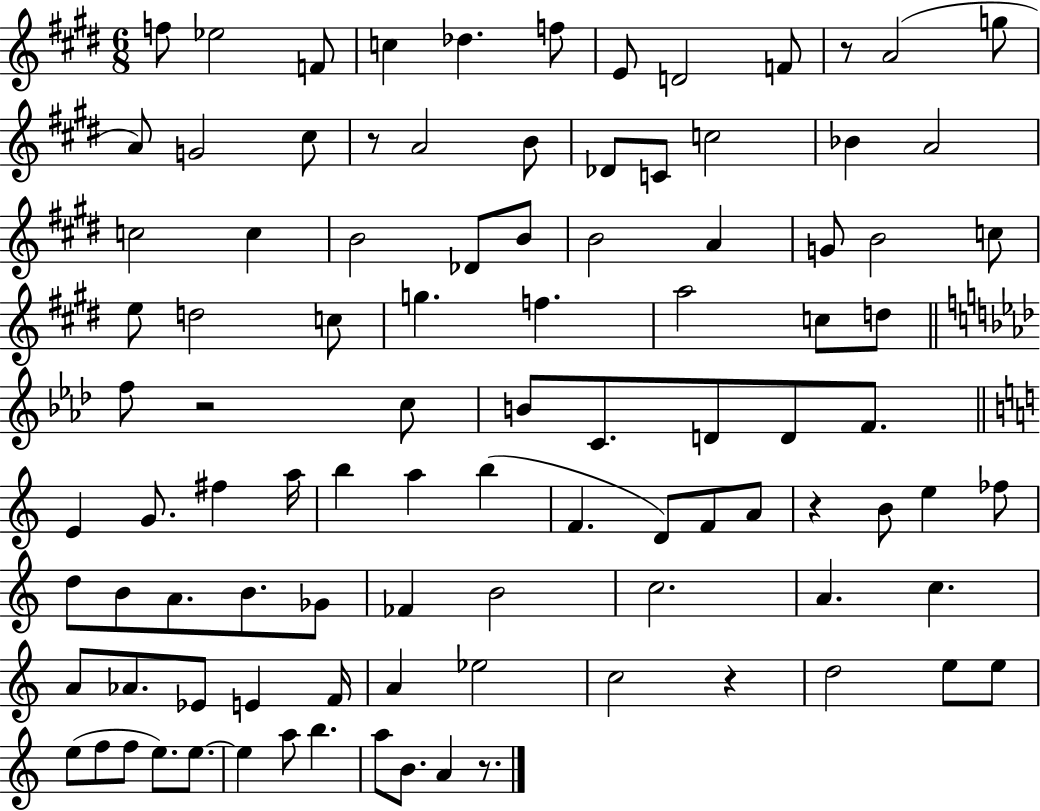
F5/e Eb5/h F4/e C5/q Db5/q. F5/e E4/e D4/h F4/e R/e A4/h G5/e A4/e G4/h C#5/e R/e A4/h B4/e Db4/e C4/e C5/h Bb4/q A4/h C5/h C5/q B4/h Db4/e B4/e B4/h A4/q G4/e B4/h C5/e E5/e D5/h C5/e G5/q. F5/q. A5/h C5/e D5/e F5/e R/h C5/e B4/e C4/e. D4/e D4/e F4/e. E4/q G4/e. F#5/q A5/s B5/q A5/q B5/q F4/q. D4/e F4/e A4/e R/q B4/e E5/q Fb5/e D5/e B4/e A4/e. B4/e. Gb4/e Fb4/q B4/h C5/h. A4/q. C5/q. A4/e Ab4/e. Eb4/e E4/q F4/s A4/q Eb5/h C5/h R/q D5/h E5/e E5/e E5/e F5/e F5/e E5/e. E5/e. E5/q A5/e B5/q. A5/e B4/e. A4/q R/e.